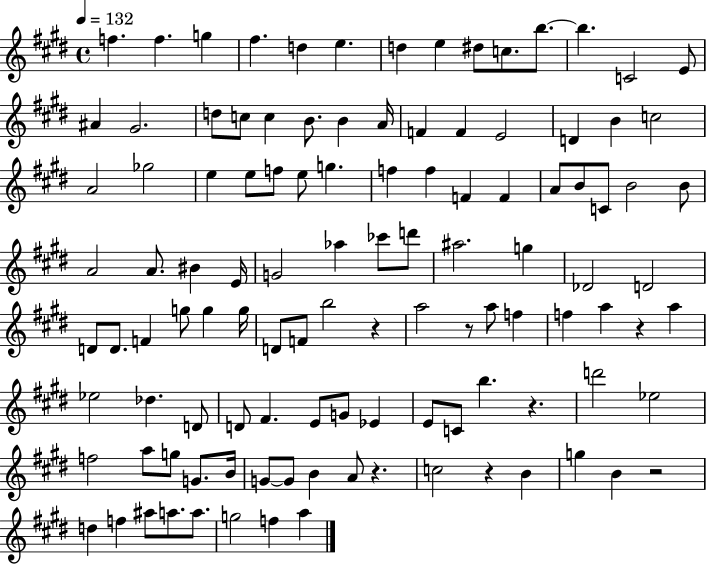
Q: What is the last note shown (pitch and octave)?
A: A5